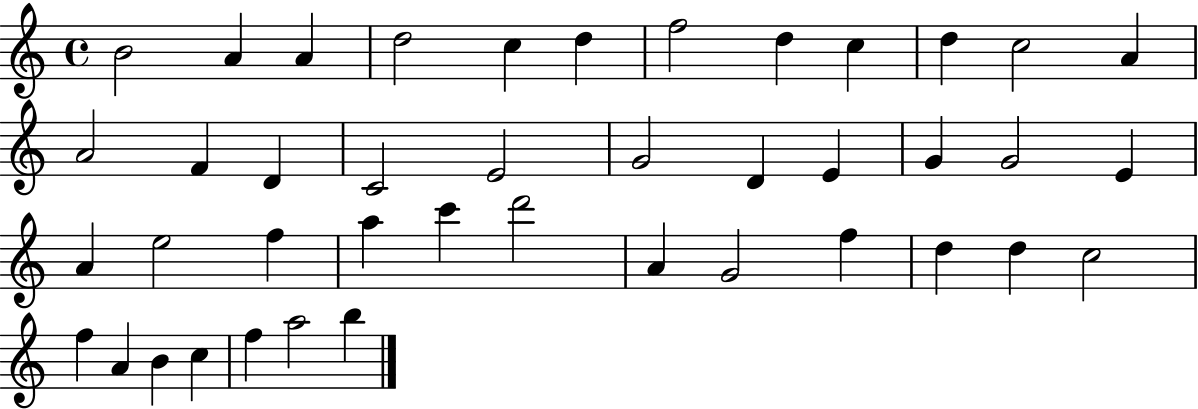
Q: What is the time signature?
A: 4/4